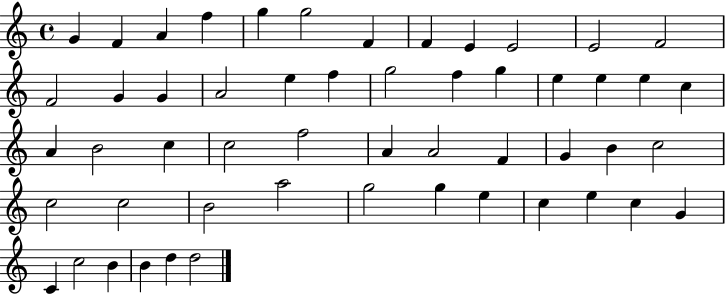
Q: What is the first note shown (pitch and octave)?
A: G4